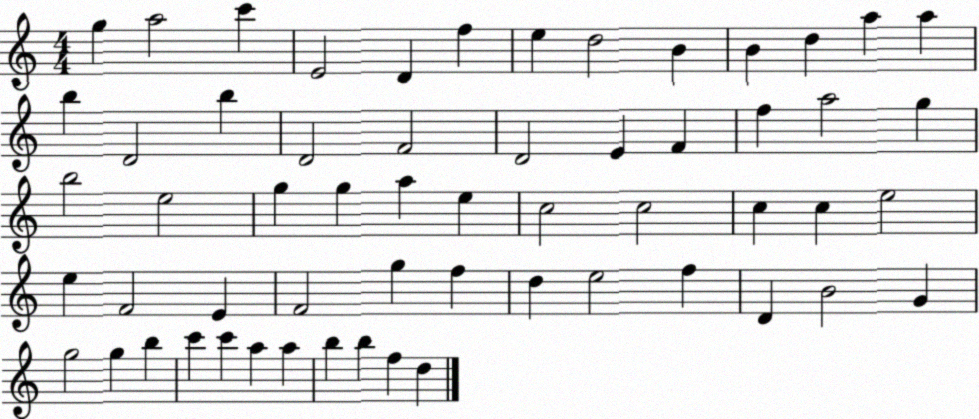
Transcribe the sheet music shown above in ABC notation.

X:1
T:
M:4/4
L:1/8
K:C
g2 a4 c'2 | E4 D2 f2 | e2 d4 B2 | B2 d2 a2 a2 |
b2 D4 b2 | D4 F4 | D4 E2 F2 | f2 a4 g2 |
b4 e4 | g2 g2 a2 e2 | c4 c4 | c2 c2 e4 |
e2 F4 E2 | F4 g2 f2 | d2 e4 f2 | D2 B4 G2 |
g4 g2 b2 | c'2 c'2 a2 a2 | b2 b2 f2 d2 |]